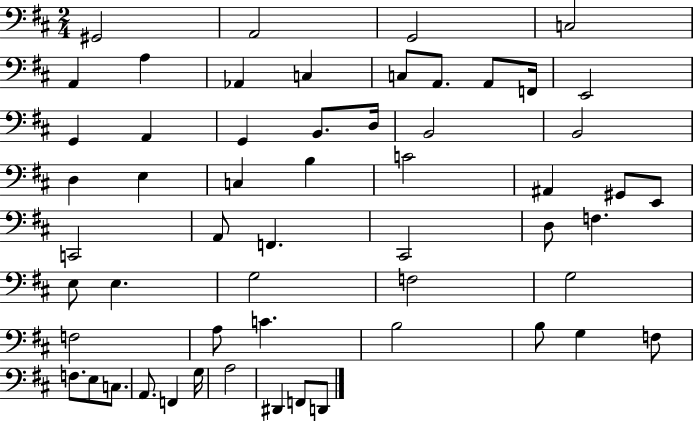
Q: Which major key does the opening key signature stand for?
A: D major